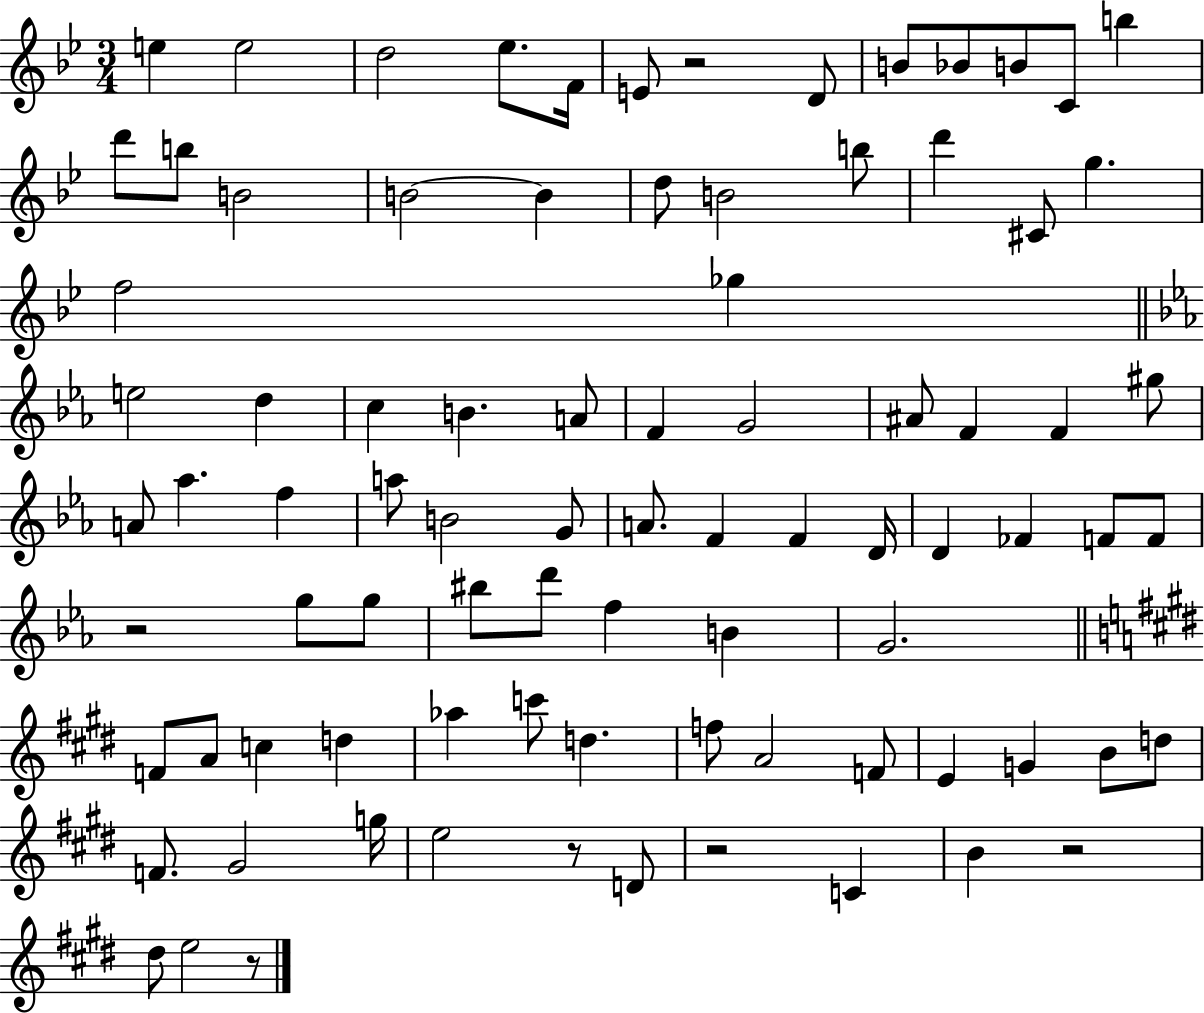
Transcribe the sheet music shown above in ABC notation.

X:1
T:
M:3/4
L:1/8
K:Bb
=e2 =e4 | d4 e3/2 F/2 | =E z4 D | =B _B =B C =b2 |
d' =b =B4 | =B4- =B2 | d =B4 =b | d'2 ^C g3 |
f4 _g2 ||
K:Eb
=e4 d2 | c2 =B3 =A | F2 G4 | ^A F2 F2 ^g |
=A _a3 f2 | =a =B4 G | =A3/2 F2 F2 D/2 | D2 _F2 =F =F |
z4 g g | ^b d' f2 =B2 | G6 ||
K:E
=F A =c2 =d2 | _a2 =c' =d3 | =f A4 =F | E2 =G2 B =d |
=F3/2 G4 =g/2 | e4 z =D | z4 =C2 | B2 z4 |
d e4 z |]